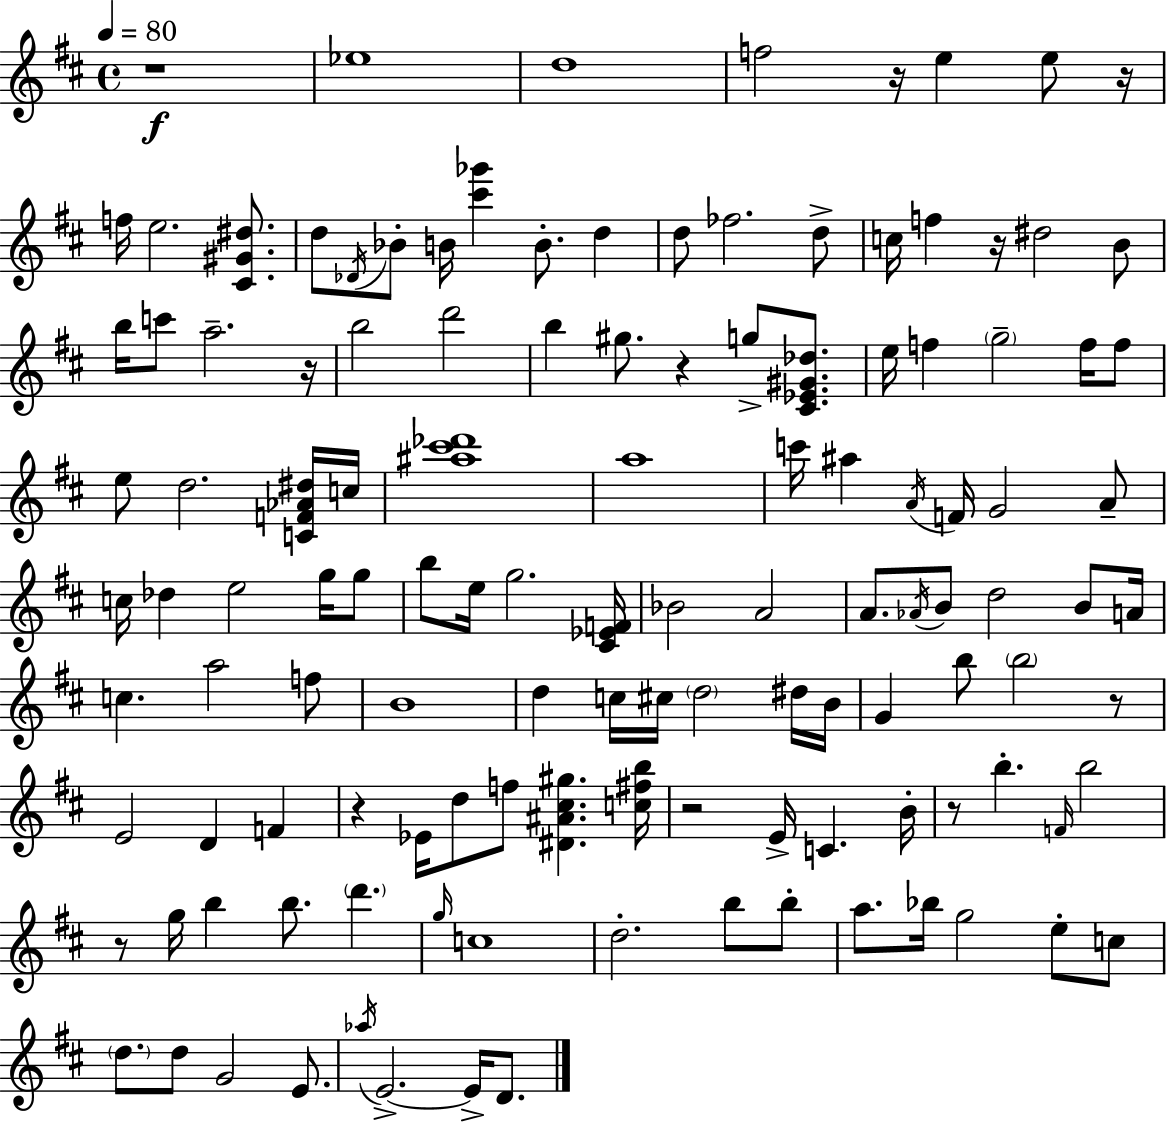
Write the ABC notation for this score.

X:1
T:
M:C
L:1/8
Q:1/4=80
K:D
!f!z8 | _e8 | d8 | =f4 z/2 e2 e z/2 |
=f/2 e6 [C^G^d]3/2 | d {/_D/2} ._B =B/2 [c'_g']2 .=B3/2 =d2 | d _f6 !accent!d | =c/2 =f2 z/2 ^d4 B |
b/2 =c' !tenuto!a6 z/2 | b4 d'4 | b2 ^g3/2 z2 !accent!=g [C_E^G_d]3/2 | e/2 =f2 !tenuto!g4 =f/2 =f |
e d6 [=C=F_A^d]/2 =c/2 | [^ac'_d']8 | a8 | =c'/2 ^a2 {/=A/2} =F/2 G4 !tenuto!=A |
=c/2 _d2 e4 g/2 g | b e/2 g6 [C_E=F]/2 | _B4 A4 | A3/2 {/_A/2} B d4 B =A/2 |
=c3 a4 =f | B8 | d2 =c/2 ^c/2 d4 ^d/2 B/2 | G2 b b4 z |
E4 D2 =F2 | z2 _E/2 d =f [^D^Ac^g]3 [=c^fb]/2 | z4 !accent!E/2 =C3 .B/2 | z .b3 {=F/2} b4 |
z g/2 b2 b3/2 d'3 | {g/2} =c8 | .d6 b .b | a3/2 _b/2 g4 .e =c |
d3/2 d G4 E3/2 | {/_a/2} !accent!E6- !accent!E/2 D3/2 |]